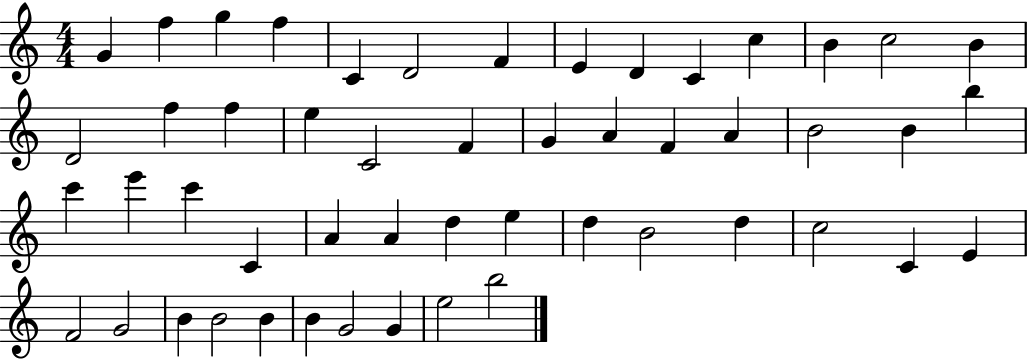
X:1
T:
M:4/4
L:1/8
K:C
G2 f2 g2 f2 | C2 D4 F2 | E2 D2 C2 c2 | B2 c4 B2 |
D4 f2 f2 | e2 C4 F2 | G2 A2 F2 A2 | B4 B2 b2 |
c'2 e'2 c'2 C2 | A2 A2 d2 e2 | d2 B4 d2 | c4 C2 E2 |
F4 G4 | B2 B4 B2 | B2 G4 G2 | e4 b4 |]